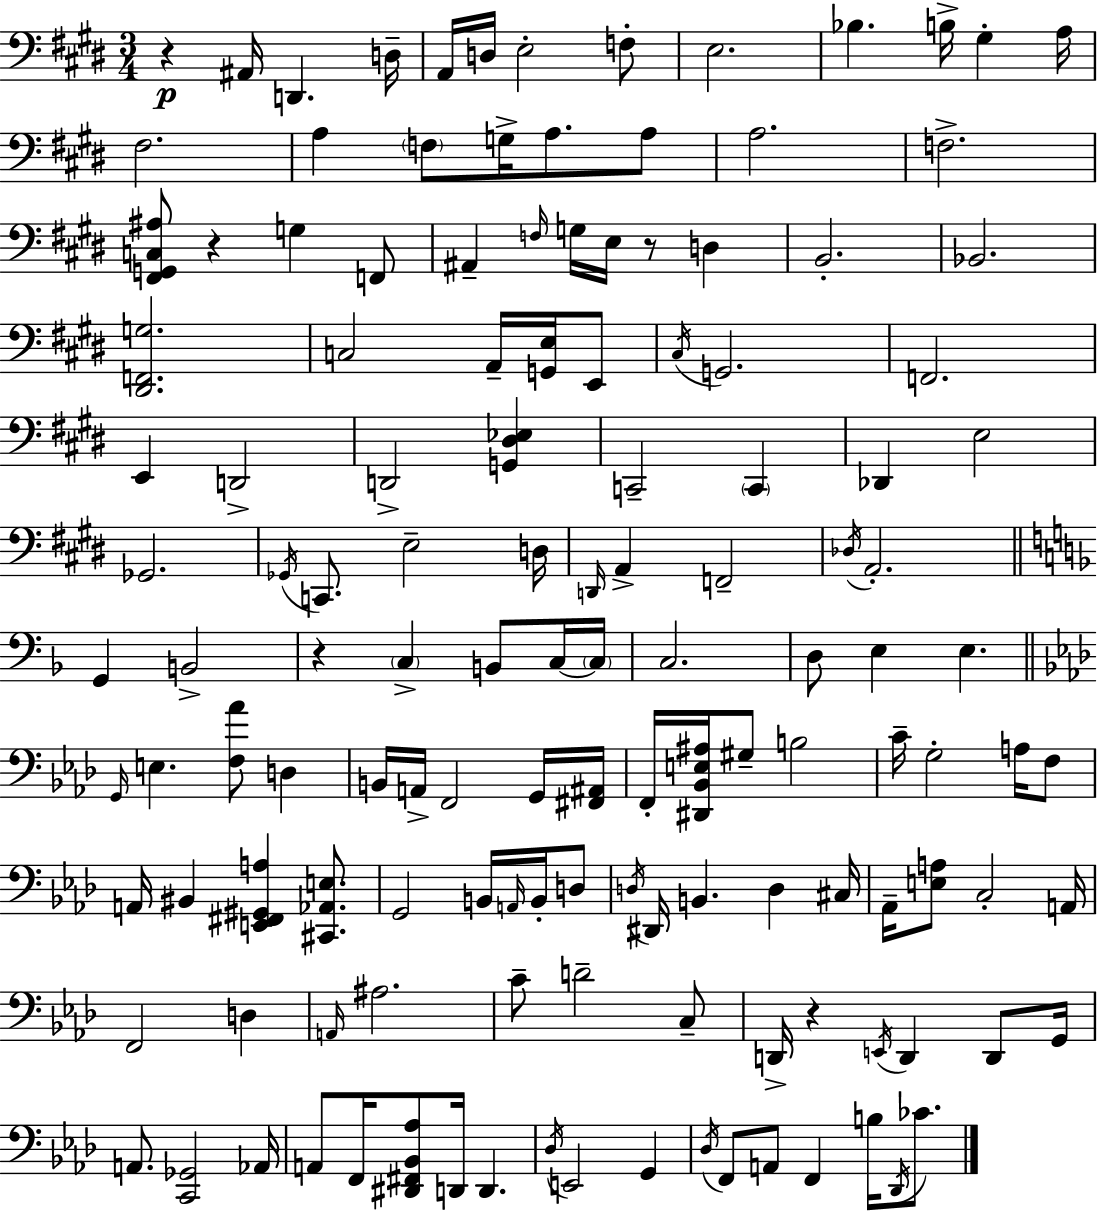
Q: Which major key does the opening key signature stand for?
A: E major